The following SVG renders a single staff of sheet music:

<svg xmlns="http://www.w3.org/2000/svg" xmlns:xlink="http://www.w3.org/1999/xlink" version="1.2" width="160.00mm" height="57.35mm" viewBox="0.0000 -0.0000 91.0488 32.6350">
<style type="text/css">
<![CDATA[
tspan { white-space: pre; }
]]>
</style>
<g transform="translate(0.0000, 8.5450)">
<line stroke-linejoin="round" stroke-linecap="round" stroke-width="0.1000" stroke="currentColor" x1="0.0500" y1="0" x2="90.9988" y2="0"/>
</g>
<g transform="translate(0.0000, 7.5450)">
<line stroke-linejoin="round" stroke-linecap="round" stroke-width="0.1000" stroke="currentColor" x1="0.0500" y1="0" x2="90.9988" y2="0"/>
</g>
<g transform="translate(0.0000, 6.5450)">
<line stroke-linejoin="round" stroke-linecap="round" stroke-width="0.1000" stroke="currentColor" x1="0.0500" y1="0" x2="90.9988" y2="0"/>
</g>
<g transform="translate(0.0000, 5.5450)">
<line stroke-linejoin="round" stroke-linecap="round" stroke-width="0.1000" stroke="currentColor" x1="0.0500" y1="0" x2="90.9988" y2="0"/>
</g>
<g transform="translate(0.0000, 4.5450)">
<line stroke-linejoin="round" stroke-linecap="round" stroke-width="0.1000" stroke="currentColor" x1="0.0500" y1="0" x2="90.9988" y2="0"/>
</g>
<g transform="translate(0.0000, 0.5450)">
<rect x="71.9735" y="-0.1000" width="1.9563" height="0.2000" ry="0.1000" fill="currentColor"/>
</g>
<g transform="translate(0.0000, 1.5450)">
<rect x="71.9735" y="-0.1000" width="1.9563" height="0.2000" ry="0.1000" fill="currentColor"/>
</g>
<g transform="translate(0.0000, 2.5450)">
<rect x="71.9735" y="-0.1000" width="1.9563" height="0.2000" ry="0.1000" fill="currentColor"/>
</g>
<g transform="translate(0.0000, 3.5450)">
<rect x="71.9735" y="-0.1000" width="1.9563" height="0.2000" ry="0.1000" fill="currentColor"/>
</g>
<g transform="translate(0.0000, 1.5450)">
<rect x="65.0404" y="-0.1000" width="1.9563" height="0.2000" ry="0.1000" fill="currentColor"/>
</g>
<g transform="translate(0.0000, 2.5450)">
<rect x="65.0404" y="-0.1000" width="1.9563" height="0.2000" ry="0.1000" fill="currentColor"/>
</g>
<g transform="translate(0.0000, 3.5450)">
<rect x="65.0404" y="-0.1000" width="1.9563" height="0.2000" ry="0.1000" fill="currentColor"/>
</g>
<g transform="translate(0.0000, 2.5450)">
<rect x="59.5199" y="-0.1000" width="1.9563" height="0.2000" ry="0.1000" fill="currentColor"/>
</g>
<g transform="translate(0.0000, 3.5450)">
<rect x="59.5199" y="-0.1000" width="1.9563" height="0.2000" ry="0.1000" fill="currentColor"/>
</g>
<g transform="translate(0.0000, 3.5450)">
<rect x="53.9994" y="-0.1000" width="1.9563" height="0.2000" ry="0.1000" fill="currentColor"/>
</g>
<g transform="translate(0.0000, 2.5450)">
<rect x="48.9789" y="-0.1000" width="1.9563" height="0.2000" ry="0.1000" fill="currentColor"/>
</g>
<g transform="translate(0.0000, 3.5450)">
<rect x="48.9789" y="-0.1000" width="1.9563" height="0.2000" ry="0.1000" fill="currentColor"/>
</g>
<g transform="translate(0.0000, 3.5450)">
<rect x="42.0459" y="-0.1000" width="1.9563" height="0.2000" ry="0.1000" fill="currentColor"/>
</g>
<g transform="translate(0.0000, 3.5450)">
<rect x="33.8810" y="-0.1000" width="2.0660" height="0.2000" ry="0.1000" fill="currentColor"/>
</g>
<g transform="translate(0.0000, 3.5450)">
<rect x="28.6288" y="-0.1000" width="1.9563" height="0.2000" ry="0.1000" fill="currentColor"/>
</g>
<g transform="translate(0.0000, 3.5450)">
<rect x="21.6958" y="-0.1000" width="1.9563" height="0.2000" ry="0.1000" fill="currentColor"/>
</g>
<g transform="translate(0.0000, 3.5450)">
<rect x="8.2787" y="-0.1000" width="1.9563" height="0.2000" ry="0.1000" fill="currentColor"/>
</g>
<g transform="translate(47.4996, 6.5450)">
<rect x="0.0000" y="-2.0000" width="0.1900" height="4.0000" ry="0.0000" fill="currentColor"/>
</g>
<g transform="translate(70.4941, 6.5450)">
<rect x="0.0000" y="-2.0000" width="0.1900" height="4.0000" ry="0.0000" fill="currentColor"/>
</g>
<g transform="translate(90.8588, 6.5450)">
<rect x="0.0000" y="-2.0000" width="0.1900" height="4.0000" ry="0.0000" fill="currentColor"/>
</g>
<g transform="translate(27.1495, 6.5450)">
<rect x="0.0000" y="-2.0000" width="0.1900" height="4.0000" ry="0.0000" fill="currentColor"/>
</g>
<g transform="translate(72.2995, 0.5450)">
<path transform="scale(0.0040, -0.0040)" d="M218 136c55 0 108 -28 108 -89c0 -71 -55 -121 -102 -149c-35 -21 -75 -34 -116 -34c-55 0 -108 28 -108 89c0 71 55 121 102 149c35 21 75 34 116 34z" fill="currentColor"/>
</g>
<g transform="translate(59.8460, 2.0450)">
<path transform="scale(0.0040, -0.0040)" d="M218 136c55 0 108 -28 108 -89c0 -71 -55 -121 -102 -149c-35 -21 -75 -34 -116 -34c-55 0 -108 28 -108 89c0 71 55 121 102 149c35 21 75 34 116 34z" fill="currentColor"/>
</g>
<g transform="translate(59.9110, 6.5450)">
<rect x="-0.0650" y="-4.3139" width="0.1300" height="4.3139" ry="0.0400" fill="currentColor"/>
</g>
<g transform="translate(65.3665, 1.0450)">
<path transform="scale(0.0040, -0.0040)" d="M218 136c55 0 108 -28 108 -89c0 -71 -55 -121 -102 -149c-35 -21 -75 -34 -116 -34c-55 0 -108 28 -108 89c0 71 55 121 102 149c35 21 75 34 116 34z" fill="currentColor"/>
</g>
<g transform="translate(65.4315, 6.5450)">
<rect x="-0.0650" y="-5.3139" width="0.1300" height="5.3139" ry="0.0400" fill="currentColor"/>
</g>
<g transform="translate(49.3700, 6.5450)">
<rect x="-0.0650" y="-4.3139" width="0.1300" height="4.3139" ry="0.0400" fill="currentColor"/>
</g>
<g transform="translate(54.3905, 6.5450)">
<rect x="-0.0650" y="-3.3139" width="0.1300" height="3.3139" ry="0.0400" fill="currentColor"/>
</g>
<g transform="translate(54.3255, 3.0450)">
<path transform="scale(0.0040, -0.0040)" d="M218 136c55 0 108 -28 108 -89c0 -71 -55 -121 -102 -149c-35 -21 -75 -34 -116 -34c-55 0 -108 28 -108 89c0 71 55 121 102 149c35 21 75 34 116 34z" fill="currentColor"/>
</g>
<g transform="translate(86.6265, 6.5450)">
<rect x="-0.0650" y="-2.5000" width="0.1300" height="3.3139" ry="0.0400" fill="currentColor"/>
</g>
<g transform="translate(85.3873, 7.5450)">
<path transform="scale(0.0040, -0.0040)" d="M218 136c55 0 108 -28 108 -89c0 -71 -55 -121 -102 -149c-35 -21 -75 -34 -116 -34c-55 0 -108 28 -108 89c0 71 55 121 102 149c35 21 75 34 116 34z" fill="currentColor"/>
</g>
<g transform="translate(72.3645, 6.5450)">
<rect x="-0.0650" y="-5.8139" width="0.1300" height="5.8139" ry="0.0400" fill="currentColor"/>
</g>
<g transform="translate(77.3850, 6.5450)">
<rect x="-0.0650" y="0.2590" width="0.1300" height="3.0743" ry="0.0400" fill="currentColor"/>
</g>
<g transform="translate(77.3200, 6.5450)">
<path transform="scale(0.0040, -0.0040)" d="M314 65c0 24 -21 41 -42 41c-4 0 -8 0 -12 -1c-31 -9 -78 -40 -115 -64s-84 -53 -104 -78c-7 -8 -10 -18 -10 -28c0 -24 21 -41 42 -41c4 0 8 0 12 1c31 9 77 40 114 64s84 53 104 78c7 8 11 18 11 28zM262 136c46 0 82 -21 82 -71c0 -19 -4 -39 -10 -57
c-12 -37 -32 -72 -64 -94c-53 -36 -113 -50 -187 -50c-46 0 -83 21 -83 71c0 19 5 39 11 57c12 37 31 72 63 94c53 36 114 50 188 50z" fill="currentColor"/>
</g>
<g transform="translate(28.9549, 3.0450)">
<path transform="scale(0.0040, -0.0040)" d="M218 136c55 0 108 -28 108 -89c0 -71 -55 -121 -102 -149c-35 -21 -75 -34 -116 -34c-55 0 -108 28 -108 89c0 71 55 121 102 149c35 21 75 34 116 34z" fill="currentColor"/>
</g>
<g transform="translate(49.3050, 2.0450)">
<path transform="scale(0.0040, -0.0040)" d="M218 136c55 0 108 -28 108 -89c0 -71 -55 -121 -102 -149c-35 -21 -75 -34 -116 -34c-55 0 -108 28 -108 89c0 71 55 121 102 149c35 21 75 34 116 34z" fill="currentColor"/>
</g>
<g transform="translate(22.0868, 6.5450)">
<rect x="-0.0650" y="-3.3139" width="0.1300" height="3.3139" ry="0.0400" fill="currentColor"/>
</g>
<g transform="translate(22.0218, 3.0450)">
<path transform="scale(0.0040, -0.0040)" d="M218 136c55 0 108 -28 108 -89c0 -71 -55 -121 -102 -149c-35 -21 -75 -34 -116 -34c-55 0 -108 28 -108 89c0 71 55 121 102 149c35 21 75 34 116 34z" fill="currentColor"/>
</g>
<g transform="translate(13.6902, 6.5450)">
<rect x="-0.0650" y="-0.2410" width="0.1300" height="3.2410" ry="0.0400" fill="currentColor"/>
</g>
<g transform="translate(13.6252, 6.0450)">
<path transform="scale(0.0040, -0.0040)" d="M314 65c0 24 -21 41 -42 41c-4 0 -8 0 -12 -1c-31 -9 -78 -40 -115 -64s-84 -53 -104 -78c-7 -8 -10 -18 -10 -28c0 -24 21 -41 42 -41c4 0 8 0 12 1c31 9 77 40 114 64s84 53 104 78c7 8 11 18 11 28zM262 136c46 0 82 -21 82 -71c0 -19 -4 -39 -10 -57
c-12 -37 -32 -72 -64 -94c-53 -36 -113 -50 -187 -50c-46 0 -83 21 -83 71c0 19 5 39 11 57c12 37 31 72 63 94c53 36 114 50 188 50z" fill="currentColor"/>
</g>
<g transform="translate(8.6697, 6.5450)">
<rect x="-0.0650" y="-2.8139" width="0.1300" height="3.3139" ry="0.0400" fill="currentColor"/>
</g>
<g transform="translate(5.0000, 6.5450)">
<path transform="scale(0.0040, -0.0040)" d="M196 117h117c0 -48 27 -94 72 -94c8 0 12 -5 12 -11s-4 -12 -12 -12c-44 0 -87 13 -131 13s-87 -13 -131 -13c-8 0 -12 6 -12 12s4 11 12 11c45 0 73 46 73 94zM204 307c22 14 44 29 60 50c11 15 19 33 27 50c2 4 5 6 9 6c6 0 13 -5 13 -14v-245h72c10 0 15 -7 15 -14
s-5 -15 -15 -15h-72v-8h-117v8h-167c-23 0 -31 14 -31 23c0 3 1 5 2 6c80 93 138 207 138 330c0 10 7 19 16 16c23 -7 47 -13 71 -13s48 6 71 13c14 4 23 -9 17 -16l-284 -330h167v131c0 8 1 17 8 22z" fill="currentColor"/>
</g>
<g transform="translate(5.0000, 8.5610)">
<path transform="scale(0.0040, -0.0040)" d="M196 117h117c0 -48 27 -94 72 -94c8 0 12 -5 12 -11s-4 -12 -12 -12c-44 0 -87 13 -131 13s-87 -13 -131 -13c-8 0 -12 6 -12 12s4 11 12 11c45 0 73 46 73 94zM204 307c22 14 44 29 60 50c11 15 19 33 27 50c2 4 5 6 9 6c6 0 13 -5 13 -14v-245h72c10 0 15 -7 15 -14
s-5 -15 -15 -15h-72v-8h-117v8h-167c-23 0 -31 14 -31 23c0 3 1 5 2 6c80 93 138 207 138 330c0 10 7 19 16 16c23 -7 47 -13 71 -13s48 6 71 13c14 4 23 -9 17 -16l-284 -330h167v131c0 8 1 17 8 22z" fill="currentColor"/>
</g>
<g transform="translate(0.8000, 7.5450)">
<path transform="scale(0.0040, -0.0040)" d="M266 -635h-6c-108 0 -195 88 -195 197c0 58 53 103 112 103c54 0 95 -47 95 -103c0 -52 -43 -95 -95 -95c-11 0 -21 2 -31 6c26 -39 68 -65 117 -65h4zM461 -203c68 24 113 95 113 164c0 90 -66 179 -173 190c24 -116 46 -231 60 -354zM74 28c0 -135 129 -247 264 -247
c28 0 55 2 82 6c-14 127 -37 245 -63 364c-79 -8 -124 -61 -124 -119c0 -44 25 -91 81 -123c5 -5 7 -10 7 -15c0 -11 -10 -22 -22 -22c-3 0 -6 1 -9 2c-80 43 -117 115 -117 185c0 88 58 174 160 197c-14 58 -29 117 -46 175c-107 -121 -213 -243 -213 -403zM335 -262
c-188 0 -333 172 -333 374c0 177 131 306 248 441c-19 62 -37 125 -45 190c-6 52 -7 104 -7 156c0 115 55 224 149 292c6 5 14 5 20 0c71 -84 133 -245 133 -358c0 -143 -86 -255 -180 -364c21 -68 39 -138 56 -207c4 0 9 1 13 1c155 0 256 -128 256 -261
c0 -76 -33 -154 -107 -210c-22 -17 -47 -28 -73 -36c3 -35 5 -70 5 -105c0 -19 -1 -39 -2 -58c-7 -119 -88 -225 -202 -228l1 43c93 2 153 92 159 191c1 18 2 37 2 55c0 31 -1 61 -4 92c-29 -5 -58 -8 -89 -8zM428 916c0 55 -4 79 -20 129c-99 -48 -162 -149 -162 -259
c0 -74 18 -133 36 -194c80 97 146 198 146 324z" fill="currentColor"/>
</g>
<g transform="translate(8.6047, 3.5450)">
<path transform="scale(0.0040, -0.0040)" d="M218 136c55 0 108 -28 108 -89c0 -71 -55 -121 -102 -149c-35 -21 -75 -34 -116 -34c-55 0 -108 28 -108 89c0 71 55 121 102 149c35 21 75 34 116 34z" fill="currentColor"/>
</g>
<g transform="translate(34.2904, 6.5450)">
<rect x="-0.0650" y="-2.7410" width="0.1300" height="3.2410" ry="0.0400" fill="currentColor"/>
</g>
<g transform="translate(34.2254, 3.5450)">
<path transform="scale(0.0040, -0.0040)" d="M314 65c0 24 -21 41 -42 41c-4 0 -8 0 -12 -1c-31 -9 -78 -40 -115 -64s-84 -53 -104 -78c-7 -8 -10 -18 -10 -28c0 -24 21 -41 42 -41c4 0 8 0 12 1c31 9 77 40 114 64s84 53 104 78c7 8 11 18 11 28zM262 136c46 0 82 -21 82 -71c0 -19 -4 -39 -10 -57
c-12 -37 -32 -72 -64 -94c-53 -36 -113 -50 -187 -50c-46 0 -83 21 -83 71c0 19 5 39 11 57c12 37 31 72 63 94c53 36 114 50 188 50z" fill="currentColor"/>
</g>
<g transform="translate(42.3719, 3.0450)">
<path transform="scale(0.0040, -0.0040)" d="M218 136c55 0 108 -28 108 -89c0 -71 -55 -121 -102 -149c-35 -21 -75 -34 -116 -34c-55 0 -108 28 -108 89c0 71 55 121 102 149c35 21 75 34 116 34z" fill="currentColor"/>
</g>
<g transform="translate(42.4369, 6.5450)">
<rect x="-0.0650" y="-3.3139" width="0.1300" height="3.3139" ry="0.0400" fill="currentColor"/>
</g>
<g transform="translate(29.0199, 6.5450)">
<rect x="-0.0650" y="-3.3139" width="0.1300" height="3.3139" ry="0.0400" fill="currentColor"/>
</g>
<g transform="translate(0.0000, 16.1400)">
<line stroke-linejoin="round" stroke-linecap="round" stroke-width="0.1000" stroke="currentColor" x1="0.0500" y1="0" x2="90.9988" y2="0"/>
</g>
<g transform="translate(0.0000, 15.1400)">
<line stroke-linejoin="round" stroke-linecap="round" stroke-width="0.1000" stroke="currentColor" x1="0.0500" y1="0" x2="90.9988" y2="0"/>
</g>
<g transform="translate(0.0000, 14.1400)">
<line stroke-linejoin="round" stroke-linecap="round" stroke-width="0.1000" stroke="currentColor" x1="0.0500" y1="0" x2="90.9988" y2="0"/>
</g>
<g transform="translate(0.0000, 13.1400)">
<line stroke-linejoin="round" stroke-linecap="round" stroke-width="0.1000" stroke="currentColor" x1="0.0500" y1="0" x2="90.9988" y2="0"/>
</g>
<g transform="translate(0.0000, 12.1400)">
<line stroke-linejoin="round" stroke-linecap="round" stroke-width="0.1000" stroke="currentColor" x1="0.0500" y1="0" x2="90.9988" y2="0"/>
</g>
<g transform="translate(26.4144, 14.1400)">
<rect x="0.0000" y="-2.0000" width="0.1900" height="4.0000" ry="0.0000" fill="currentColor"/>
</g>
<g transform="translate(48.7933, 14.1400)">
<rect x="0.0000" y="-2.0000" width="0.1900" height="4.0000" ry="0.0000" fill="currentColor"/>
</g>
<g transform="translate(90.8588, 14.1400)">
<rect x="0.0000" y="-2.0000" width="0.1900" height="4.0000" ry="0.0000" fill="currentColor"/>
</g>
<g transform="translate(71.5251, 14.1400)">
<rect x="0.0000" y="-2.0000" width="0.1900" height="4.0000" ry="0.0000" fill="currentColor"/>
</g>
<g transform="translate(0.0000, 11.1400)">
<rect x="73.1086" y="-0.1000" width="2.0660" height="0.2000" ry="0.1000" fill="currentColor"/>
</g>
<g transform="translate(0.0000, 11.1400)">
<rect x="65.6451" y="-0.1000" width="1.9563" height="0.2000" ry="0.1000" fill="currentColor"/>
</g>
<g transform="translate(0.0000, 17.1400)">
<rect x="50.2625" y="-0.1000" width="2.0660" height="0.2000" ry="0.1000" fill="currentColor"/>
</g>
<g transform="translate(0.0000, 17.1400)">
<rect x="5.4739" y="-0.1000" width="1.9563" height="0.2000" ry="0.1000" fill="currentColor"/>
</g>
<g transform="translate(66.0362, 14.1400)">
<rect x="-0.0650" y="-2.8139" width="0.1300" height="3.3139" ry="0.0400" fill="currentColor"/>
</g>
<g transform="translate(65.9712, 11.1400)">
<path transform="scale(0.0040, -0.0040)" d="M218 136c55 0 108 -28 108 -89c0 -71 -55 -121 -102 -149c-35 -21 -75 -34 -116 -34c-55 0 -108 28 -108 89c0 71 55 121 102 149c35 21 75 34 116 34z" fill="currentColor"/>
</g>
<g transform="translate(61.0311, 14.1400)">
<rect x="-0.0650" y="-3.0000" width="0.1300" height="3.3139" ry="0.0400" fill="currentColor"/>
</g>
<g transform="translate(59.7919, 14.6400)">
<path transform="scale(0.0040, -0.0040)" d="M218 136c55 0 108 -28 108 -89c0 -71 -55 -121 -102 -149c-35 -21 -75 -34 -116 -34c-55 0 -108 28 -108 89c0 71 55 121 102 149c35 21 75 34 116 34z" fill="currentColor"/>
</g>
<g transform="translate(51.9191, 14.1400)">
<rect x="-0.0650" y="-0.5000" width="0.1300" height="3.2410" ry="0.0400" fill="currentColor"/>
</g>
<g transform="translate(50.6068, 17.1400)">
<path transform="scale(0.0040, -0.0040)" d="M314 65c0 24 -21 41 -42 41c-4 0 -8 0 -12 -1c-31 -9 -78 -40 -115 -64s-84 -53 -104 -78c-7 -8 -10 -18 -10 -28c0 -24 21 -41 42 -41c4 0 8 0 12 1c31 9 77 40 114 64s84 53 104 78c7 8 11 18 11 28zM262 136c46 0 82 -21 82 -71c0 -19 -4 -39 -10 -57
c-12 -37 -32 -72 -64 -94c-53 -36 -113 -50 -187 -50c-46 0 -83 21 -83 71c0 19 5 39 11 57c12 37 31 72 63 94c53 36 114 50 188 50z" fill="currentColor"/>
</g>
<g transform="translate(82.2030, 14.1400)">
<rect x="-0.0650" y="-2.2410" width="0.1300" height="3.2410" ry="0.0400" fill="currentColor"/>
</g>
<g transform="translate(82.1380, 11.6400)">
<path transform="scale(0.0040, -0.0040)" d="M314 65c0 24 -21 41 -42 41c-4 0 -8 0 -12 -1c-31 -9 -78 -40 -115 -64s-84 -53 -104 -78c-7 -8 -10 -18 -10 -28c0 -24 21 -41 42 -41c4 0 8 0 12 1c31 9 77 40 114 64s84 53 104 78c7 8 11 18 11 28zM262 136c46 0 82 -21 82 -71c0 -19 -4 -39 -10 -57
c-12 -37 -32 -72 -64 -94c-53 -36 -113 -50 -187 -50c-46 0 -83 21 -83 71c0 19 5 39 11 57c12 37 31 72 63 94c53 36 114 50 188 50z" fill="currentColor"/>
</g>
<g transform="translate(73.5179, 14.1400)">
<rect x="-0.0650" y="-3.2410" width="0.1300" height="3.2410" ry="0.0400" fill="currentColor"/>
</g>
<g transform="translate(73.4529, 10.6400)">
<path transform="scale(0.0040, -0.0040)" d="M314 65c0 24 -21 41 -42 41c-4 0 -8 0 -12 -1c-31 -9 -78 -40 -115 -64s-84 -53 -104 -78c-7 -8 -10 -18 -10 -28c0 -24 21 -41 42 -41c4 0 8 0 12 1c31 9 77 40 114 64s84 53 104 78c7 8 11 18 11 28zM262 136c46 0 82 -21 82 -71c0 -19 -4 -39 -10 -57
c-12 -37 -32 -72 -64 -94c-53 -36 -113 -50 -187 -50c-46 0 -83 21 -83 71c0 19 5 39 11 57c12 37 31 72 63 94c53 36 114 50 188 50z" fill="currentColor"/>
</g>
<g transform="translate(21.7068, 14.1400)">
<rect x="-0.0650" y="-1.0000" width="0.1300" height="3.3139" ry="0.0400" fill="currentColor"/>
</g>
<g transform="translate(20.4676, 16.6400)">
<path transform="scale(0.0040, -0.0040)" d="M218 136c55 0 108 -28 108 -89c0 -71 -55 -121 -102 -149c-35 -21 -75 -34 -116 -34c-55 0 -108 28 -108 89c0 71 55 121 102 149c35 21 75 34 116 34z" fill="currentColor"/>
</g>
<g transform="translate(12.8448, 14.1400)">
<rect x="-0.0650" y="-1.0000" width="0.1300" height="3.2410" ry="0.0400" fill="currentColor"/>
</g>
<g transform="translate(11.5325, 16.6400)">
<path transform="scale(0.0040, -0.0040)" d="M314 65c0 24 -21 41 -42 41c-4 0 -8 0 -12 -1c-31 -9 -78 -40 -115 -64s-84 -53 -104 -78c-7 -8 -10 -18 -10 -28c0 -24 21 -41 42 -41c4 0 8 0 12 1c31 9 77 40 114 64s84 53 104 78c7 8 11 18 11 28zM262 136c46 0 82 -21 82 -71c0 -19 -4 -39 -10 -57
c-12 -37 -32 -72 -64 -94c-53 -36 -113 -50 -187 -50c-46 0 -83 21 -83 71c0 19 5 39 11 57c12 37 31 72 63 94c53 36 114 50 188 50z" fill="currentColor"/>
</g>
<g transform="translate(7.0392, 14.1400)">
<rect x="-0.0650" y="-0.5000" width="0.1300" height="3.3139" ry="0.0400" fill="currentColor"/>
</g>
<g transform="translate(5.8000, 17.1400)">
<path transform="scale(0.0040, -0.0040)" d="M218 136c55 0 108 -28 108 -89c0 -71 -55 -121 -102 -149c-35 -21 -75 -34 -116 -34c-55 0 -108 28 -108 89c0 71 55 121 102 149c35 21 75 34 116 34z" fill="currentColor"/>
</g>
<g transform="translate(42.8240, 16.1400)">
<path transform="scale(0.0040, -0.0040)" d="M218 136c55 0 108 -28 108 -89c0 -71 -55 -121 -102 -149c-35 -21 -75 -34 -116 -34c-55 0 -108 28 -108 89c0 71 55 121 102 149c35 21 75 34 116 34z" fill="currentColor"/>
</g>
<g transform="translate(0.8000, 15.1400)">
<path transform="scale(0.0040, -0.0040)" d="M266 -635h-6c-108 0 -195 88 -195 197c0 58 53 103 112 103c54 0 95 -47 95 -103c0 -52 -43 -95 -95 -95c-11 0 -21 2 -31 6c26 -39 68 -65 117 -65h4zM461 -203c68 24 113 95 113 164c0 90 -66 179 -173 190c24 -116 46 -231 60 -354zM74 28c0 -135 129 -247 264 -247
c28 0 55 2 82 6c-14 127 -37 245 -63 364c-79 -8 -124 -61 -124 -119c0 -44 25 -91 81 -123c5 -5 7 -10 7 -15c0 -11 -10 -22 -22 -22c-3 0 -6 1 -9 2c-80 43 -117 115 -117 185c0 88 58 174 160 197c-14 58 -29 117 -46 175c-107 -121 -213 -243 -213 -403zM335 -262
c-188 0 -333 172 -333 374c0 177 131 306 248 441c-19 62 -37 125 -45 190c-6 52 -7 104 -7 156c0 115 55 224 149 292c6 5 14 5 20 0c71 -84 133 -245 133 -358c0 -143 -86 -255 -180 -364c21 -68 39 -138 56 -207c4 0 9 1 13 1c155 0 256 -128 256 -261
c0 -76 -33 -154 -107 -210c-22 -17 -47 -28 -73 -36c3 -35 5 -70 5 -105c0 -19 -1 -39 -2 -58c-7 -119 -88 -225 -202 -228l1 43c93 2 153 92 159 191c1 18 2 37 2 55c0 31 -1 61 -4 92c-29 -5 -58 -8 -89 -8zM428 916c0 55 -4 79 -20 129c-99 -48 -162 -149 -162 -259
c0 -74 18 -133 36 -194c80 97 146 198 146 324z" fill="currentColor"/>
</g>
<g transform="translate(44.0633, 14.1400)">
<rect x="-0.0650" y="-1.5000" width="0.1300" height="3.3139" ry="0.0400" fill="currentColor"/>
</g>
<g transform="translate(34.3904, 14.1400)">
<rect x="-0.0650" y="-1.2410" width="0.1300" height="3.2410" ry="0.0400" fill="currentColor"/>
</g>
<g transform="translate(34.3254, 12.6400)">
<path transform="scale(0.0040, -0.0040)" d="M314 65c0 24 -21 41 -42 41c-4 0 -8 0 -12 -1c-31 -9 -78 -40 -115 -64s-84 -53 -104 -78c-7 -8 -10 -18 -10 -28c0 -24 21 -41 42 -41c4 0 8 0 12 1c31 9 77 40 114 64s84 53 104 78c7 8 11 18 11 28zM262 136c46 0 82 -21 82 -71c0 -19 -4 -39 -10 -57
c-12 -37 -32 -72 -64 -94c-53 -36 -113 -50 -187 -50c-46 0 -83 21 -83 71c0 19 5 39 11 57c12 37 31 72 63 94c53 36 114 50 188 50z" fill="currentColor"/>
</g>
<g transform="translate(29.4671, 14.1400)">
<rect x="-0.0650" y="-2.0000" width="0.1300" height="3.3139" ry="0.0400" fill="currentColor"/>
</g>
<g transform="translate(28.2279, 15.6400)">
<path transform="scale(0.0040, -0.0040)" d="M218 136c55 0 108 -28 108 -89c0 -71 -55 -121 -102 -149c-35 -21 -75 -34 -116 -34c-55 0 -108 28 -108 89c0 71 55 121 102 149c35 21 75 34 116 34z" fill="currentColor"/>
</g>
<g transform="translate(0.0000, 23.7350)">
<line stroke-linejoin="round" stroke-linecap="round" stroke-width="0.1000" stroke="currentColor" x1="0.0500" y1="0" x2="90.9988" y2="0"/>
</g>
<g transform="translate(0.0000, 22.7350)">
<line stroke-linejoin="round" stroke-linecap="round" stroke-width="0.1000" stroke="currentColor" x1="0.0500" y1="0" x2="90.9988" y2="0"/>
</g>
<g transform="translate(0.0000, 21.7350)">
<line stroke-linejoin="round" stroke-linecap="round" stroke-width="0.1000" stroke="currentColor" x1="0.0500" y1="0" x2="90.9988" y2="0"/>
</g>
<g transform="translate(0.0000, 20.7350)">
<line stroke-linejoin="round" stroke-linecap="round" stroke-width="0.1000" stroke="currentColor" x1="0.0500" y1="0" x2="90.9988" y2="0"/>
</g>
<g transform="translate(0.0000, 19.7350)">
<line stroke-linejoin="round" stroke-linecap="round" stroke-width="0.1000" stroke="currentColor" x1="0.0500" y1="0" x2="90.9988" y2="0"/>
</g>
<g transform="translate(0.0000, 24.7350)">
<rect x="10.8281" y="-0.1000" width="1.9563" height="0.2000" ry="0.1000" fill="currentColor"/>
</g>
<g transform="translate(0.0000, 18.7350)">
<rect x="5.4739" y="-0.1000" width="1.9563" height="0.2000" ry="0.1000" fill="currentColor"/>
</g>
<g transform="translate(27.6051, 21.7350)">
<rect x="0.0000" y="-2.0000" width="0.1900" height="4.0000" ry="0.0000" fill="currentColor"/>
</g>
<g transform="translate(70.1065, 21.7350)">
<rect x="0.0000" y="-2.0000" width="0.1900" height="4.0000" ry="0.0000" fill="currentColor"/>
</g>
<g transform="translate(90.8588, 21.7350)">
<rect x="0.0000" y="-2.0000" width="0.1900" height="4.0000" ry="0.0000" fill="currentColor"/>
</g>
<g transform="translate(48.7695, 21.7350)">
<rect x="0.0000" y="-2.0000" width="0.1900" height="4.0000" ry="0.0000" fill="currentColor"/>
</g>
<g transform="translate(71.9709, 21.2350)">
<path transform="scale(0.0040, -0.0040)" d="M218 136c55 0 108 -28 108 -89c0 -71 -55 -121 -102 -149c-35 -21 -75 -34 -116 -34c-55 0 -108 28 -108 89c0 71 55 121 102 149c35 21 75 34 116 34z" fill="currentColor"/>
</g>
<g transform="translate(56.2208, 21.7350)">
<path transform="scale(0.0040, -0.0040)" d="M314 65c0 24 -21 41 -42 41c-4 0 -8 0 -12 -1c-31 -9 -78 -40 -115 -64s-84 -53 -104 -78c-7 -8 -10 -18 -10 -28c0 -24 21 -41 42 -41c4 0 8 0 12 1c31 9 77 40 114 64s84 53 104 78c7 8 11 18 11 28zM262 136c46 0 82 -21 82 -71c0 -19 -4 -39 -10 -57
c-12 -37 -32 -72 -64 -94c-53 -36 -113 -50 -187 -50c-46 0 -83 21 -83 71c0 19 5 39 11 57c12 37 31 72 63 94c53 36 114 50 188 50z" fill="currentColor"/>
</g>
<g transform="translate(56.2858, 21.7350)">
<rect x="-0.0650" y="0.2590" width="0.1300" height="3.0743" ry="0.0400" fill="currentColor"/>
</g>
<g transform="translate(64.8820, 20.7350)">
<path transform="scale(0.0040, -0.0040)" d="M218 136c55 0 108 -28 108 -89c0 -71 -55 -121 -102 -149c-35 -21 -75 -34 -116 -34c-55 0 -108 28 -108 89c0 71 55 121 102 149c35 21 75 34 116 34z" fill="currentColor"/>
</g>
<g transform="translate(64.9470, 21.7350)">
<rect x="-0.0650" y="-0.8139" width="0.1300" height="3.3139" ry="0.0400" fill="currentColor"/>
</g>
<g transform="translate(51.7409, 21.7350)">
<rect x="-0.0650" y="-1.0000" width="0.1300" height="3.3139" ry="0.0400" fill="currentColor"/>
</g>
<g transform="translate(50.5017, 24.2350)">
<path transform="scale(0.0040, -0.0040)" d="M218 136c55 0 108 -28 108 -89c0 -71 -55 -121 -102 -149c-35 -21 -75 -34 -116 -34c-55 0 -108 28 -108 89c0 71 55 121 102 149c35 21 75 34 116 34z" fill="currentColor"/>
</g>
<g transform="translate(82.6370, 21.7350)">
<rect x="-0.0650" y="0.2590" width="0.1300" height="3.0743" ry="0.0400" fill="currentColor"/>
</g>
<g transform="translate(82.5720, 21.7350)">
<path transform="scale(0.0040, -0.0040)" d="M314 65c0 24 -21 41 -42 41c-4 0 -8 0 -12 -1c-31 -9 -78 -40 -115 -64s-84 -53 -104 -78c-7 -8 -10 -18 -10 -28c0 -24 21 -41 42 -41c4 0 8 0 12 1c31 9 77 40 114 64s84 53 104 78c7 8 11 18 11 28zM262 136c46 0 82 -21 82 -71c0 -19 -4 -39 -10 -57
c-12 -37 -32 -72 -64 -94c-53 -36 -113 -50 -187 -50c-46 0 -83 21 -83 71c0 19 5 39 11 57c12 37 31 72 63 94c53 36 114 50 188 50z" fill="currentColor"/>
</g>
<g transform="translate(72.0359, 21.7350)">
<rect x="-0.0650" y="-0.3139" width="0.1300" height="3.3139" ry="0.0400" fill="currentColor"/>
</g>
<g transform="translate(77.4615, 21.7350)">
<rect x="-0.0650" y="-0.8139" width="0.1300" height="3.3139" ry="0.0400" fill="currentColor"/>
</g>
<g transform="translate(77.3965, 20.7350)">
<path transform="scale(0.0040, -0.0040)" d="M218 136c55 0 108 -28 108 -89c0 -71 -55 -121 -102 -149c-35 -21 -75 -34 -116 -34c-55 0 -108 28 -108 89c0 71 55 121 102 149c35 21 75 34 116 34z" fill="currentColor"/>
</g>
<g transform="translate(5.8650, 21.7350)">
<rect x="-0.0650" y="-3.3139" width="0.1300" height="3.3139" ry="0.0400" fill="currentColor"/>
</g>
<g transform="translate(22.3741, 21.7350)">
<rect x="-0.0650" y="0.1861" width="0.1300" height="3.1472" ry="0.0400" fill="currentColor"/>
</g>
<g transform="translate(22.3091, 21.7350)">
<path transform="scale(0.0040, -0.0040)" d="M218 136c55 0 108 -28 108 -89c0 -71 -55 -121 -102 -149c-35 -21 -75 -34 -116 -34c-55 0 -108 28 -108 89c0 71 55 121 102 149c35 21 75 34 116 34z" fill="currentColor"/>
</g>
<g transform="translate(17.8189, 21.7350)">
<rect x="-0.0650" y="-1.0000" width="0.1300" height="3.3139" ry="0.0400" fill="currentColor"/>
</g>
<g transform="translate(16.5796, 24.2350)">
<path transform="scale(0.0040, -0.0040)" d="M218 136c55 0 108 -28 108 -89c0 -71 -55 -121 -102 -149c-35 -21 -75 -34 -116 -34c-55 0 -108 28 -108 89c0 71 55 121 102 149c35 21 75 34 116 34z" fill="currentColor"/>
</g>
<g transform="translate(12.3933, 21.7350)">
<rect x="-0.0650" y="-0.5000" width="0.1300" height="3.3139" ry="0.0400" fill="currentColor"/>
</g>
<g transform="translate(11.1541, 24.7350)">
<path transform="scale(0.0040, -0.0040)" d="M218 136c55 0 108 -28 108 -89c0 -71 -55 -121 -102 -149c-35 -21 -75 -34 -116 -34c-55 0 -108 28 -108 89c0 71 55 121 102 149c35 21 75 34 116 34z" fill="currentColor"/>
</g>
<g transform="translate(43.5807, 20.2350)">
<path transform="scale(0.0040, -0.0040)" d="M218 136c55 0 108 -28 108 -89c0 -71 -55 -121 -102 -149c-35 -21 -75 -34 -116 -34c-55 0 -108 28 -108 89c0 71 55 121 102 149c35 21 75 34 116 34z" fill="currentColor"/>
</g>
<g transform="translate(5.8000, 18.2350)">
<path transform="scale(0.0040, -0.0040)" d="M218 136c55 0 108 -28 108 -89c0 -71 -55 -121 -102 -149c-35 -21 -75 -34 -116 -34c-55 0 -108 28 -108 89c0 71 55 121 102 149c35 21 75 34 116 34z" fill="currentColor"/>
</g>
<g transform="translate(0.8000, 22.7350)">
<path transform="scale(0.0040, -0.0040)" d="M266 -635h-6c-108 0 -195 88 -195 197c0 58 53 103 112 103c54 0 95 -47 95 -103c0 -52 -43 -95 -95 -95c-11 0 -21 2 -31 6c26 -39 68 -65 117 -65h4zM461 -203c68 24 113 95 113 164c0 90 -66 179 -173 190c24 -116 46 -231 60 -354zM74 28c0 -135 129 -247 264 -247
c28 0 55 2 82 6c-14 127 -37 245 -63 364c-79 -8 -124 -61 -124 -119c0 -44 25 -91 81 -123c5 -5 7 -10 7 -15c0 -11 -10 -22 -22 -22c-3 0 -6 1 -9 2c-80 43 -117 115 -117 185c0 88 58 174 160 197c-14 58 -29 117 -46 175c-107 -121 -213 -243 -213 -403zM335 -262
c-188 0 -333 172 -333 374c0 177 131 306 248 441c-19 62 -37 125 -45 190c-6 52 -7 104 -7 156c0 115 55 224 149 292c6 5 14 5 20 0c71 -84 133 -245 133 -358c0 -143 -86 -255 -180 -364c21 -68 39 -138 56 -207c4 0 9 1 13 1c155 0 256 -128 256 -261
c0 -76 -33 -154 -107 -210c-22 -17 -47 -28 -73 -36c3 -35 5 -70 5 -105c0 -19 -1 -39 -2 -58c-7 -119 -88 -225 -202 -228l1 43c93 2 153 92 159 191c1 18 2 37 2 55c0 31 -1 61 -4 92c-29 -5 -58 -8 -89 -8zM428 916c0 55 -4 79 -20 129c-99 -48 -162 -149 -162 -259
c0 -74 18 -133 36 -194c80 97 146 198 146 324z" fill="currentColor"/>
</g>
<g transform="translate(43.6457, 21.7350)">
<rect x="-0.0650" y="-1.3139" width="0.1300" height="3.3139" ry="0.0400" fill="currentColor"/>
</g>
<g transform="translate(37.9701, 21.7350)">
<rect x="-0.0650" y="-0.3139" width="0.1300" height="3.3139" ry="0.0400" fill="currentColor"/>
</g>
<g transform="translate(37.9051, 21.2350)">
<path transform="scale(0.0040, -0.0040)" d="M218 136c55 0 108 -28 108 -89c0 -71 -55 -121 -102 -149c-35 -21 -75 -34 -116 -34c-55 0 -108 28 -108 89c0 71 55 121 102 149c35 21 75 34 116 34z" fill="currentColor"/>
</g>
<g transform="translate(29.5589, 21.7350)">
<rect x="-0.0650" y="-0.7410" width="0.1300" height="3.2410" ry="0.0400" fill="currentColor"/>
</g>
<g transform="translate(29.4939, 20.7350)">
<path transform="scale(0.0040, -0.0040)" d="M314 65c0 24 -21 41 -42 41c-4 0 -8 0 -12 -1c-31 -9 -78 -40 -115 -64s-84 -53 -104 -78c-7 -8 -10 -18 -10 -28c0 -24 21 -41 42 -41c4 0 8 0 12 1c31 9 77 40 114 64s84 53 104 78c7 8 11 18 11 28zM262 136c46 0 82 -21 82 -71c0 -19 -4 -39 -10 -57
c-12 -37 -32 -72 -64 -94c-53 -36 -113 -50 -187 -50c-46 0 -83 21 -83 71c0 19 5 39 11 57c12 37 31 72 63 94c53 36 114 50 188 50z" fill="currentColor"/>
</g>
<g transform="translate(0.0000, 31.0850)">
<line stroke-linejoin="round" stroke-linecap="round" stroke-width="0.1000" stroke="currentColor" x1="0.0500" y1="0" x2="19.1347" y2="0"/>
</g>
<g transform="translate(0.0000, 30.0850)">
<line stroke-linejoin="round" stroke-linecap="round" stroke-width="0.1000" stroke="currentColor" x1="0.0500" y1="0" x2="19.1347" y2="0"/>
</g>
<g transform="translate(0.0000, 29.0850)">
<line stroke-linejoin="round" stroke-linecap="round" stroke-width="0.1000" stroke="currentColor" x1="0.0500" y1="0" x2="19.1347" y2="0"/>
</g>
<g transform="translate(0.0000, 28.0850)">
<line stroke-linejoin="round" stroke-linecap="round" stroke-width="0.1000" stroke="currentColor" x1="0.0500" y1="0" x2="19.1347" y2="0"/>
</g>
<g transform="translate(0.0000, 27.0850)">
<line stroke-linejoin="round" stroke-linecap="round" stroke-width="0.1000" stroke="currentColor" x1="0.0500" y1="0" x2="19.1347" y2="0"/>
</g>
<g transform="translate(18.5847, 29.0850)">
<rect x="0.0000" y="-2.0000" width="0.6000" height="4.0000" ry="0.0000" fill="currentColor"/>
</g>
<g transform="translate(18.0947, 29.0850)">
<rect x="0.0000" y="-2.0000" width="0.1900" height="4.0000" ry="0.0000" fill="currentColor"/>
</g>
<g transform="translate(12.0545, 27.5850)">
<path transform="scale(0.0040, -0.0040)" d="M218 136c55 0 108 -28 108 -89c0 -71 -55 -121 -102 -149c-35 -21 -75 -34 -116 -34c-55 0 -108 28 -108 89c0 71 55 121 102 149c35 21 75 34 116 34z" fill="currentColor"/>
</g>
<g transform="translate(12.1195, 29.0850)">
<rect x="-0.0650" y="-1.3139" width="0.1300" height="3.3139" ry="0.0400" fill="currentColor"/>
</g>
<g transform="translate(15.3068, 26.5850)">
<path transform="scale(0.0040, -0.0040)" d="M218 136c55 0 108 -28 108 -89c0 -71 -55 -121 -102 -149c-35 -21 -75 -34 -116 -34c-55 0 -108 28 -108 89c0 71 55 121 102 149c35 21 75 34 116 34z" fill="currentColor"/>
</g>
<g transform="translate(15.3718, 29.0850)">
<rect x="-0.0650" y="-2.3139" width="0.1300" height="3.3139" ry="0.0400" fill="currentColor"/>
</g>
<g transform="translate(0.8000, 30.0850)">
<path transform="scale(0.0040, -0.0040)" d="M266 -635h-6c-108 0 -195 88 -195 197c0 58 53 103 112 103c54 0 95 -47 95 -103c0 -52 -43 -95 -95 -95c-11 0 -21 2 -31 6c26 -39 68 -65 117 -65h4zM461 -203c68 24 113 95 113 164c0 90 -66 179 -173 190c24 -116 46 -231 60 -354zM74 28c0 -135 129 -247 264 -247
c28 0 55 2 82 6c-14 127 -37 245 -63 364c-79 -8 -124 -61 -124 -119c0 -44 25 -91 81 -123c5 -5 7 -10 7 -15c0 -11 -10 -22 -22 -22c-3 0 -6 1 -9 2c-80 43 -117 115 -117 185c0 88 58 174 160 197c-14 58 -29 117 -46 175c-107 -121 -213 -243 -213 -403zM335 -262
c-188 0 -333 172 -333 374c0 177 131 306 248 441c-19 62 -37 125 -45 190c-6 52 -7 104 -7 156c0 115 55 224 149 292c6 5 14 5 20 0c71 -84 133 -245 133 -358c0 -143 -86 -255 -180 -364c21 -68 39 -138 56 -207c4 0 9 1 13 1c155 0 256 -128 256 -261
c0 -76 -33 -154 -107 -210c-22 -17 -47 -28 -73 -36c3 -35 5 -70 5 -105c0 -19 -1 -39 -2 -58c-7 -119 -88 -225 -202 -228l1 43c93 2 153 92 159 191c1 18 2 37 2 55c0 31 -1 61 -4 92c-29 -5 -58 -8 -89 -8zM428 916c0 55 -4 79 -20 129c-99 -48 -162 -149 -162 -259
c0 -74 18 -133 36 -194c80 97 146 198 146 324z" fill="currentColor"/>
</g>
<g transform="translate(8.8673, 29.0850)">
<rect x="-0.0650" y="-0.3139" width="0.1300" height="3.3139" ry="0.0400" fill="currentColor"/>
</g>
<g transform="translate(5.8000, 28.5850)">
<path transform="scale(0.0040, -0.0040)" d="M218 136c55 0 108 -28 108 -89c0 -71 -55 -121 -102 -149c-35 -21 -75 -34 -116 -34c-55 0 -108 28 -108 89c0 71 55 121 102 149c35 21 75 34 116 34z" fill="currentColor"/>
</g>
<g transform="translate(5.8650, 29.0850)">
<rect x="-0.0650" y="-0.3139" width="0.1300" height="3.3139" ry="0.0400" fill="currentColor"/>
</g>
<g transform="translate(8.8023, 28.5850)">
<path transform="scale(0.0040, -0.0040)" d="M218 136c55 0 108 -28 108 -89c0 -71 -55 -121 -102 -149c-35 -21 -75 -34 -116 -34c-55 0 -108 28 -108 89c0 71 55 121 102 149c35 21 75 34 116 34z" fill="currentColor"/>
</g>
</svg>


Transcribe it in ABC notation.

X:1
T:
M:4/4
L:1/8
K:C
a2 c4 b2 | b2 a4 b2 | d'2 b2 d'2 f'2 | g'2 B4 G2 |
C2 D4 D2 | F2 e4 E2 | C4 A2 a2 | b4 g4 |
b2 C2 D2 B2 | d4 c2 e2 | D2 B4 d2 | c2 d2 B4 |
c2 c2 e2 g2 |]